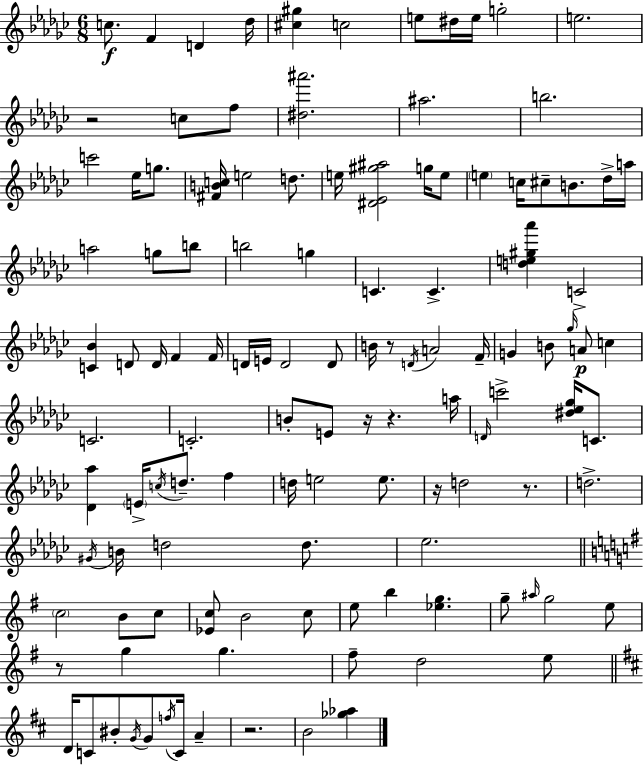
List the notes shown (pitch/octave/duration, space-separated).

C5/e. F4/q D4/q Db5/s [C#5,G#5]/q C5/h E5/e D#5/s E5/s G5/h E5/h. R/h C5/e F5/e [D#5,A#6]/h. A#5/h. B5/h. C6/h Eb5/s G5/e. [F#4,B4,C5]/s E5/h D5/e. E5/s [D#4,Eb4,G#5,A#5]/h G5/s E5/e E5/q C5/s C#5/e B4/e. Db5/s A5/s A5/h G5/e B5/e B5/h G5/q C4/q. C4/q. [D5,E5,G#5,Ab6]/q C4/h [C4,Bb4]/q D4/e D4/s F4/q F4/s D4/s E4/s D4/h D4/e B4/s R/e {D4/s} A4/h F4/s G4/q B4/e {Gb5/s} A4/e C5/q C4/h. C4/h. B4/e E4/e R/s R/q. A5/s {D4/s} C6/h [D#5,Eb5,Gb5]/s C4/e. [Db4,Ab5]/q E4/s {C5/s} D5/e. F5/q D5/s E5/h E5/e. R/s D5/h R/e. D5/h. {G#4/s} B4/s D5/h D5/e. Eb5/h. C5/h B4/e C5/e [Eb4,C5]/e B4/h C5/e E5/e B5/q [Eb5,G5]/q. G5/e {A#5/s} G5/h E5/e R/e G5/q G5/q. F#5/e D5/h E5/e D4/s C4/e B#4/e {G4/s} G4/e {F5/s} C4/s A4/q R/h. B4/h [Gb5,Ab5]/q